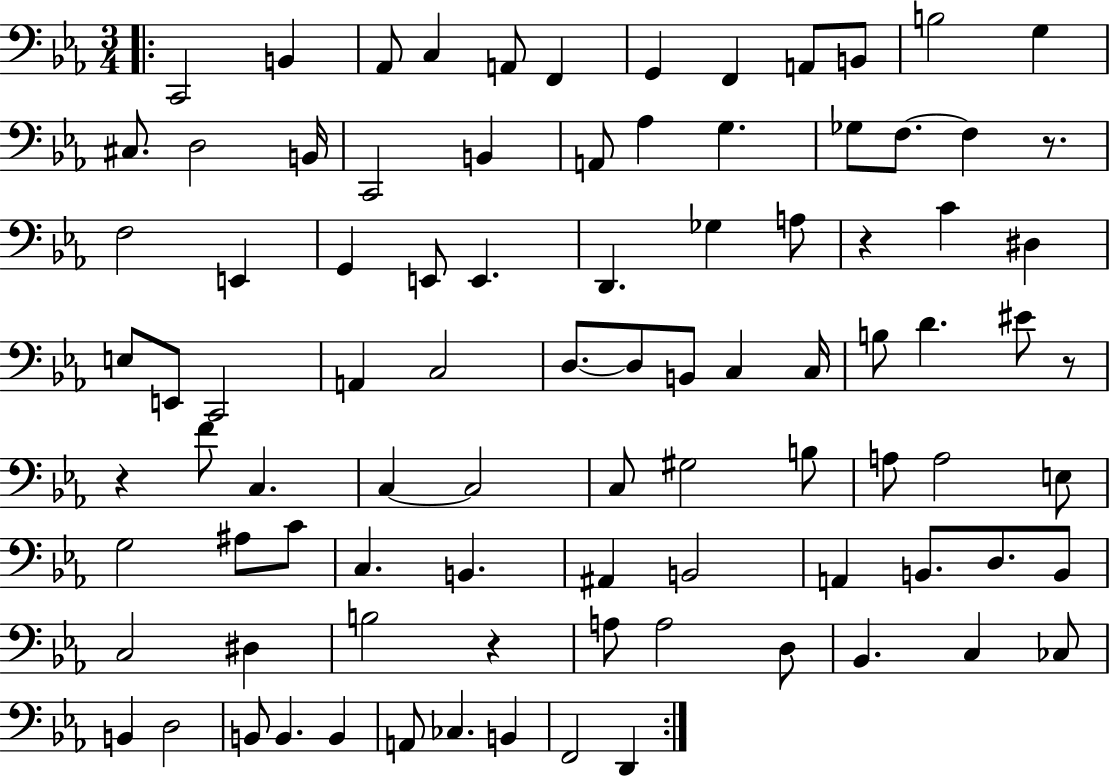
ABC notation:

X:1
T:
M:3/4
L:1/8
K:Eb clef=bass
|: C,,4 =B,,2 | A,, C,2 =A,, F,,2 | G,,2 F,,2 =A,, =B,, | =B,4 G,2 |
^C,3/2 D,4 =B,,/2 | C,,4 =B,,2 | =A,, _A,2 G,3 | _G, F,3/2- F,2 z3/2 |
F,4 =E,,2 | G,,2 =E,, =E,,3 | D,,3 _G,2 =A, | z2 C2 ^D,2 |
=E, =E,, C,,4 | =A,,2 C,4 | D,3/2- D, =B,, C,2 C,/2 | =B, D3 ^E z |
z2 F C,3 | C,2- C,4 | C, ^G,4 =B, | =A, =A,4 =E, |
G,4 ^A, C | C,3 =B,,3 | ^A,,2 =B,,4 | =A,,2 =B,,3/2 D,3/2 =B,, |
C,4 ^D,2 | =B,4 z2 | =A, =A,4 D, | B,,3 C,2 _C, |
=B,,2 D,4 | =B,, =B,,3 =B,,2 | =A,, _C,3 =B,,2 | F,,4 D,,2 :|